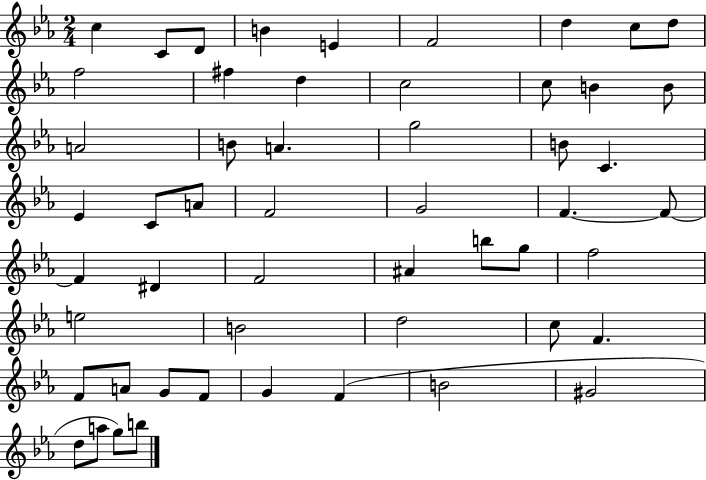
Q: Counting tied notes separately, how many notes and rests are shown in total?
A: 53